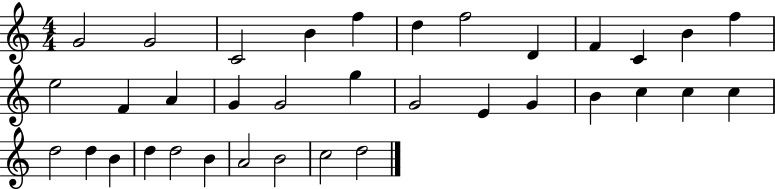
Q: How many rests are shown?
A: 0